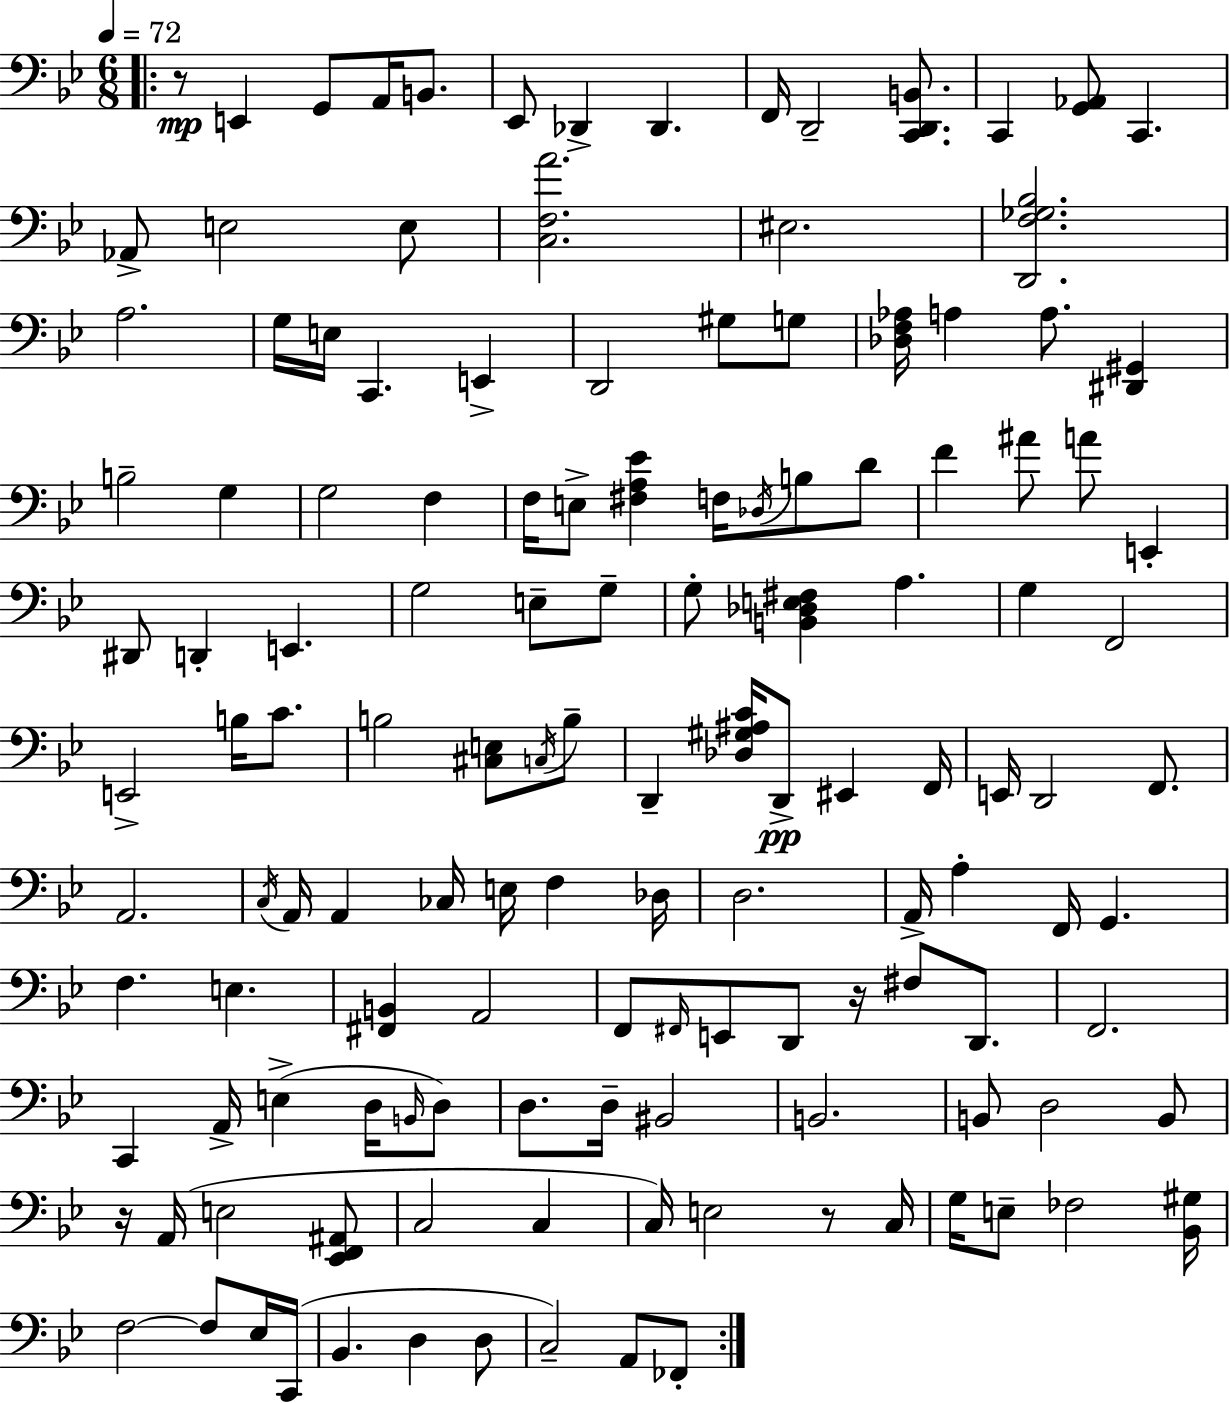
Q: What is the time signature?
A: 6/8